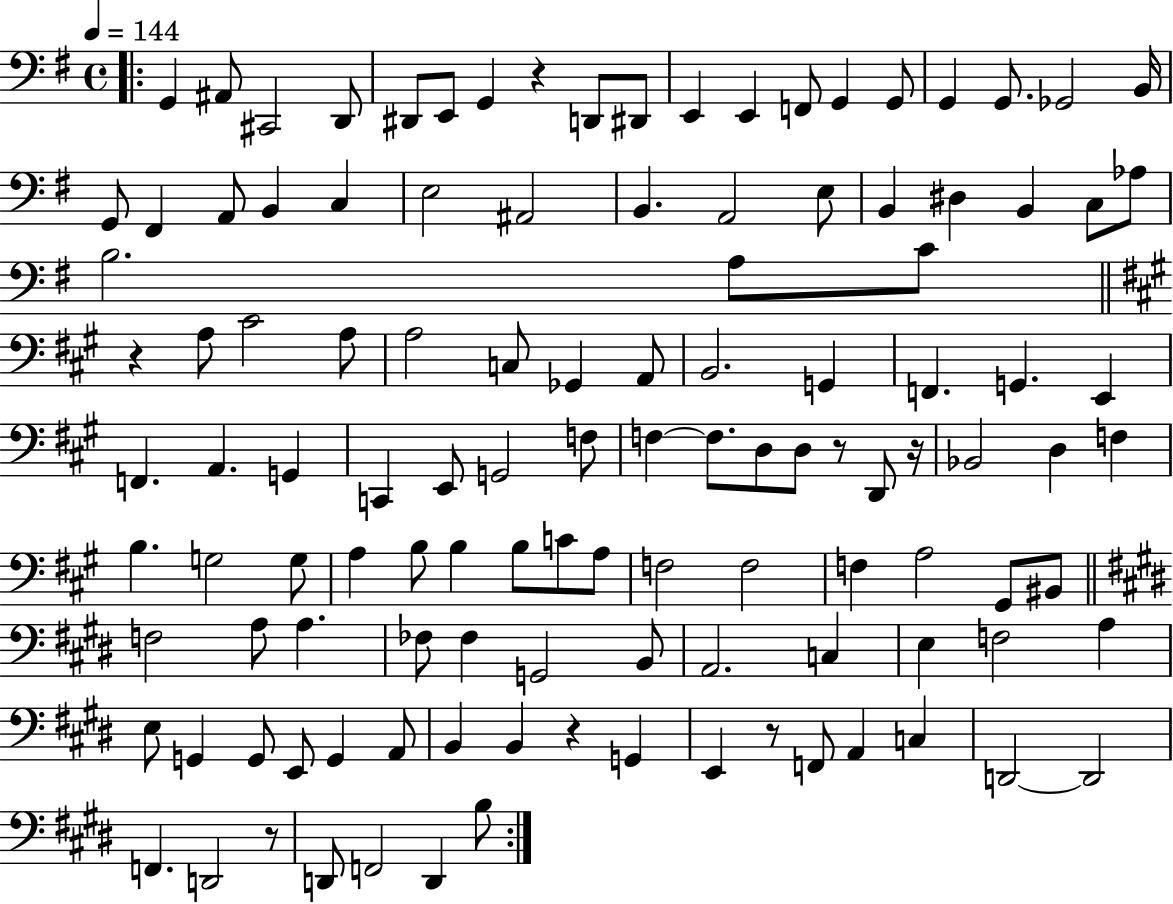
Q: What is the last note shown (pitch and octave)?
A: B3